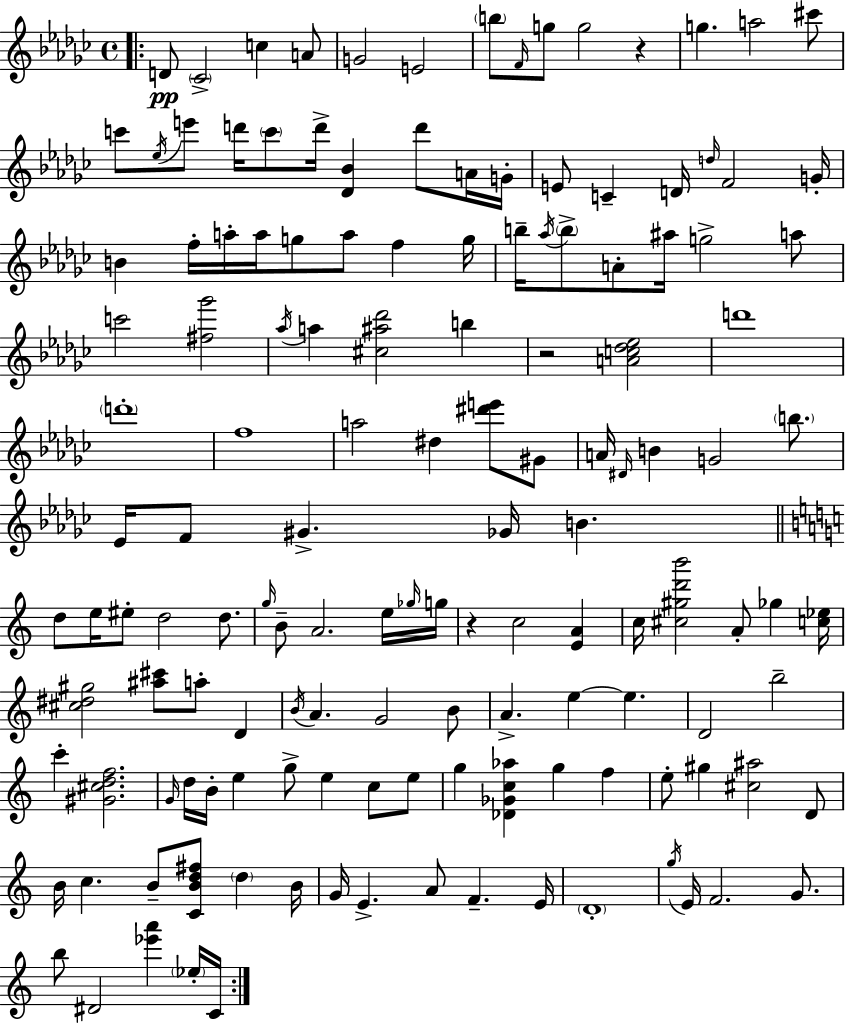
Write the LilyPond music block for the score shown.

{
  \clef treble
  \time 4/4
  \defaultTimeSignature
  \key ees \minor
  \repeat volta 2 { \bar ".|:" d'8\pp \parenthesize ces'2-> c''4 a'8 | g'2 e'2 | \parenthesize b''8 \grace { f'16 } g''8 g''2 r4 | g''4. a''2 cis'''8 | \break c'''8 \acciaccatura { ees''16 } e'''8 d'''16 \parenthesize c'''8 d'''16-> <des' bes'>4 d'''8 a'16 g'16-. | e'8 c'4-- d'16 \grace { d''16 } f'2 g'16-. | b'4 f''16-. a''16-. a''16 g''8 a''8 f''4 g''16 | b''16-- \acciaccatura { aes''16 } \parenthesize b''8-> a'8-. ais''16 g''2-> a''8 | \break c'''2 <fis'' ges'''>2 | \acciaccatura { aes''16 } a''4 <cis'' ais'' des'''>2 b''4 | r2 <a' c'' des'' ees''>2 | d'''1 | \break \parenthesize d'''1-. | f''1 | a''2 dis''4 <dis''' e'''>8 gis'8 | a'16 \grace { dis'16 } b'4 g'2 \parenthesize b''8. | \break ees'16 f'8 gis'4.-> ges'16 b'4. | \bar "||" \break \key c \major d''8 e''16 eis''8-. d''2 d''8. | \grace { g''16 } b'8-- a'2. e''16 \grace { ges''16 } g''16 | r4 c''2 <e' a'>4 | c''16 <cis'' gis'' d''' b'''>2 a'8-. ges''4 <c'' ees''>16 | \break <cis'' dis'' gis''>2 <ais'' cis'''>8 a''8-. d'4 | \acciaccatura { b'16 } a'4. g'2 b'8 | a'4.-> e''4~ e''4. | d'2 b''2-- | \break c'''4-. <gis' cis'' d'' f''>2. | \grace { g'16 } d''16 b'16-. e''4 g''8-> e''4 c''8 e''8 | g''4 <des' ges' c'' aes''>4 g''4 f''4 | e''8-. gis''4 <cis'' ais''>2 d'8 | \break b'16 c''4. b'8-- <c' b' d'' fis''>8 \parenthesize d''4 b'16 | g'16 e'4.-> a'8 f'4.-- e'16 | \parenthesize d'1-. | \acciaccatura { g''16 } e'16 f'2. g'8. | \break b''8 dis'2 <ees''' a'''>4 \parenthesize ees''16-. c'16 | }
}